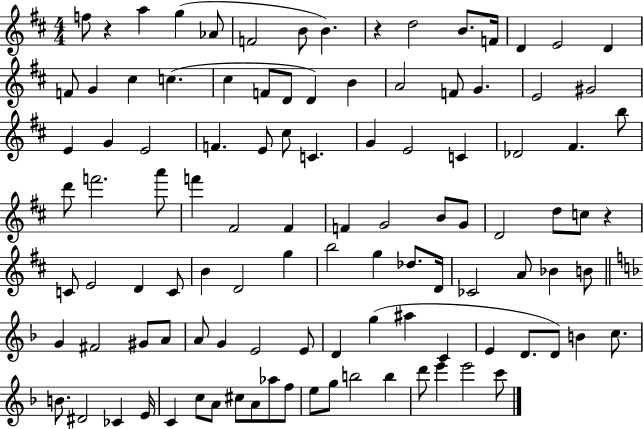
X:1
T:
M:4/4
L:1/8
K:D
=f z2 a2 (g2 _A | =F4 B B3) | z2 d4 B3/2 =F/2 | D2 E4 D2 |
=F G2 c2 (=c3 | c2 =F D D2) B2 | A4 =F G3 | E4 ^G4 |
E2 G2 E4 | =F3 E c =C3 | G2 E4 =C2 | _D4 F3 b |
d' =f'6 a' | =f'2 ^F4 ^F2 | =F2 G4 B G | D4 d =c z2 |
=C E4 D2 =C | B2 D4 g2 | b4 g2 _d3/2 =D/2 | _C4 A _B2 =B ||
K:F
G2 ^F4 ^G A | A G2 E4 E | D2 (g2 ^a2 C2 | E2 D3/2 D) =B2 c3/2 |
=B3/2 ^D4 _C2 E/2 | C2 c A ^c A _a f | e g =b4 =b2 | d' e'2 e'4 c' |]